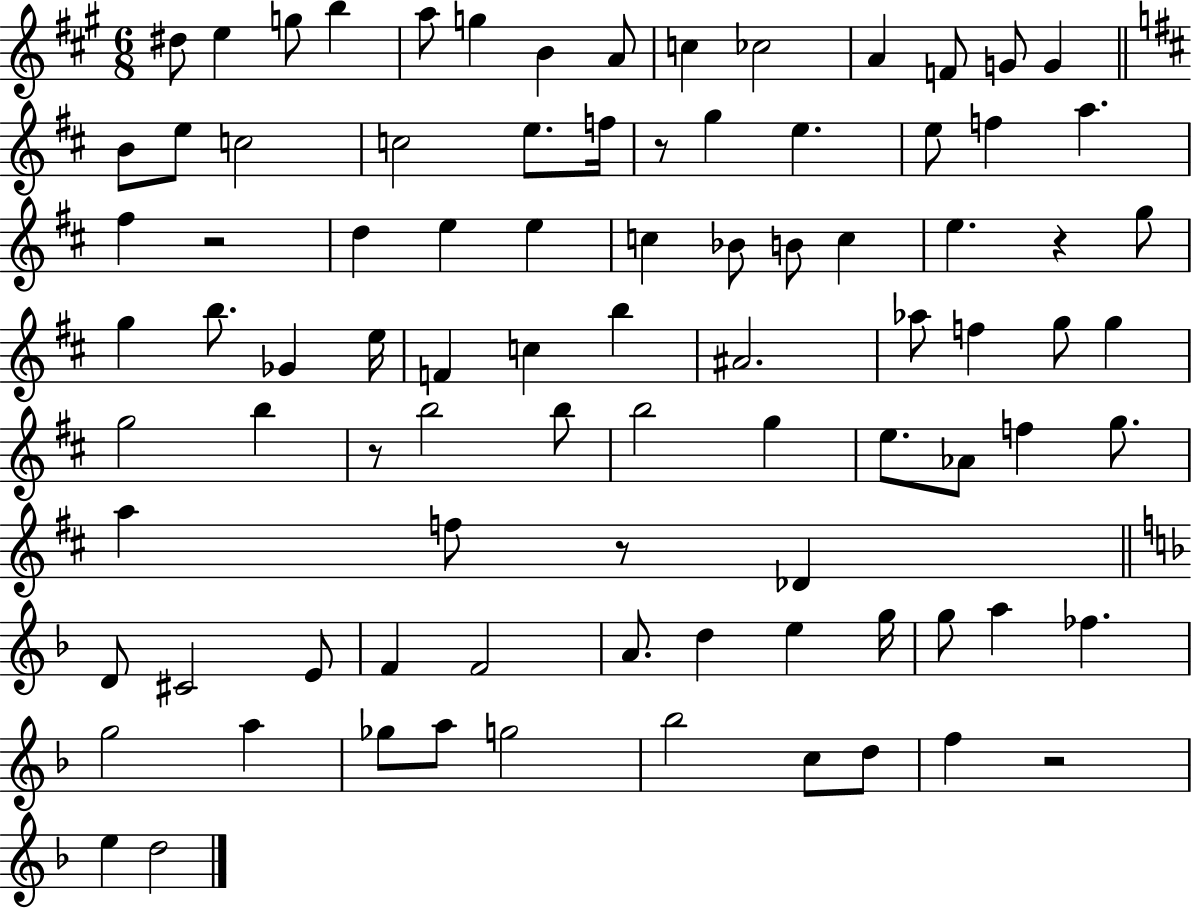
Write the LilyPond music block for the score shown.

{
  \clef treble
  \numericTimeSignature
  \time 6/8
  \key a \major
  dis''8 e''4 g''8 b''4 | a''8 g''4 b'4 a'8 | c''4 ces''2 | a'4 f'8 g'8 g'4 | \break \bar "||" \break \key d \major b'8 e''8 c''2 | c''2 e''8. f''16 | r8 g''4 e''4. | e''8 f''4 a''4. | \break fis''4 r2 | d''4 e''4 e''4 | c''4 bes'8 b'8 c''4 | e''4. r4 g''8 | \break g''4 b''8. ges'4 e''16 | f'4 c''4 b''4 | ais'2. | aes''8 f''4 g''8 g''4 | \break g''2 b''4 | r8 b''2 b''8 | b''2 g''4 | e''8. aes'8 f''4 g''8. | \break a''4 f''8 r8 des'4 | \bar "||" \break \key d \minor d'8 cis'2 e'8 | f'4 f'2 | a'8. d''4 e''4 g''16 | g''8 a''4 fes''4. | \break g''2 a''4 | ges''8 a''8 g''2 | bes''2 c''8 d''8 | f''4 r2 | \break e''4 d''2 | \bar "|."
}